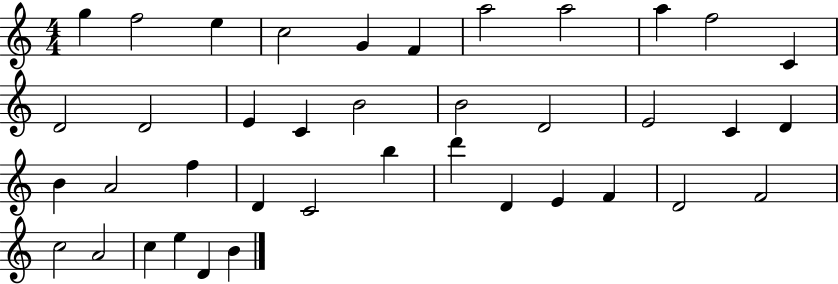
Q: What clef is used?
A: treble